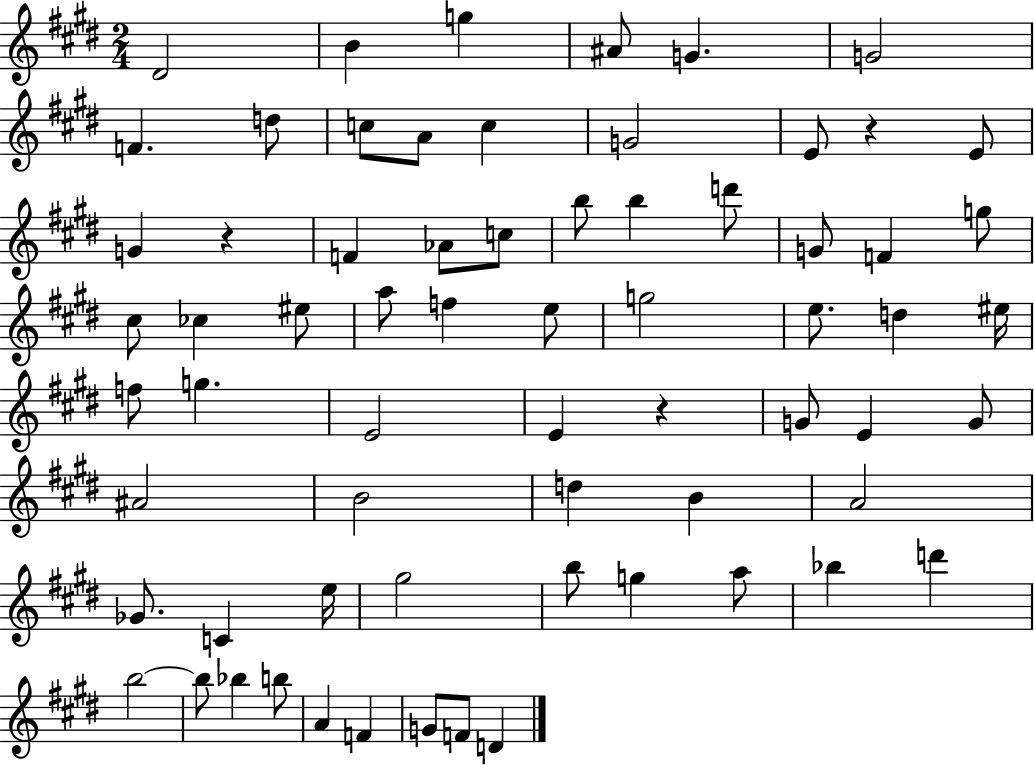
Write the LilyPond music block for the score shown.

{
  \clef treble
  \numericTimeSignature
  \time 2/4
  \key e \major
  dis'2 | b'4 g''4 | ais'8 g'4. | g'2 | \break f'4. d''8 | c''8 a'8 c''4 | g'2 | e'8 r4 e'8 | \break g'4 r4 | f'4 aes'8 c''8 | b''8 b''4 d'''8 | g'8 f'4 g''8 | \break cis''8 ces''4 eis''8 | a''8 f''4 e''8 | g''2 | e''8. d''4 eis''16 | \break f''8 g''4. | e'2 | e'4 r4 | g'8 e'4 g'8 | \break ais'2 | b'2 | d''4 b'4 | a'2 | \break ges'8. c'4 e''16 | gis''2 | b''8 g''4 a''8 | bes''4 d'''4 | \break b''2~ | b''8 bes''4 b''8 | a'4 f'4 | g'8 f'8 d'4 | \break \bar "|."
}